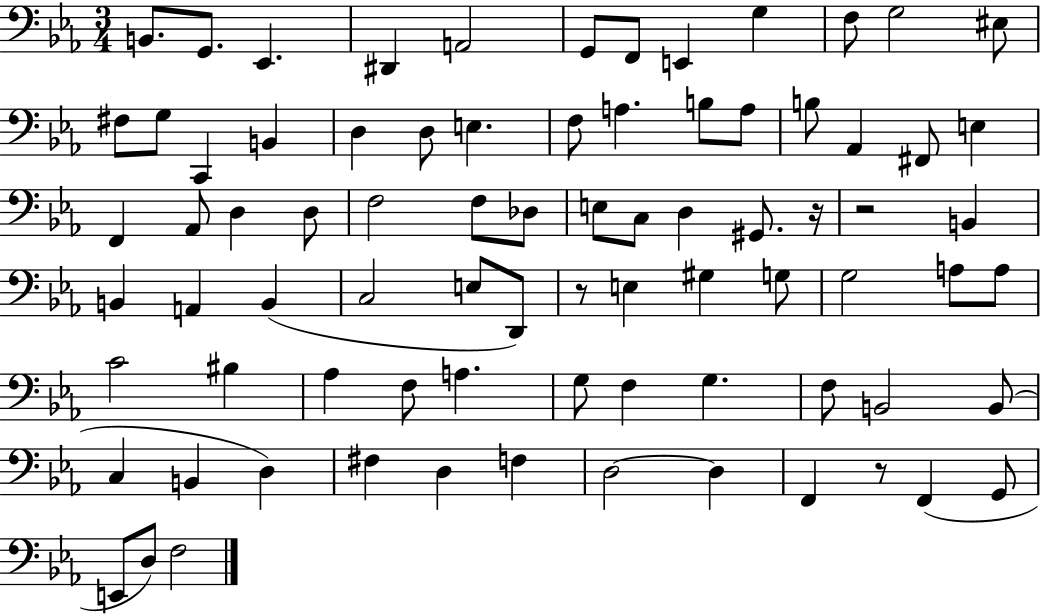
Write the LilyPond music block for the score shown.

{
  \clef bass
  \numericTimeSignature
  \time 3/4
  \key ees \major
  b,8. g,8. ees,4. | dis,4 a,2 | g,8 f,8 e,4 g4 | f8 g2 eis8 | \break fis8 g8 c,4 b,4 | d4 d8 e4. | f8 a4. b8 a8 | b8 aes,4 fis,8 e4 | \break f,4 aes,8 d4 d8 | f2 f8 des8 | e8 c8 d4 gis,8. r16 | r2 b,4 | \break b,4 a,4 b,4( | c2 e8 d,8) | r8 e4 gis4 g8 | g2 a8 a8 | \break c'2 bis4 | aes4 f8 a4. | g8 f4 g4. | f8 b,2 b,8( | \break c4 b,4 d4) | fis4 d4 f4 | d2~ d4 | f,4 r8 f,4( g,8 | \break e,8 d8) f2 | \bar "|."
}